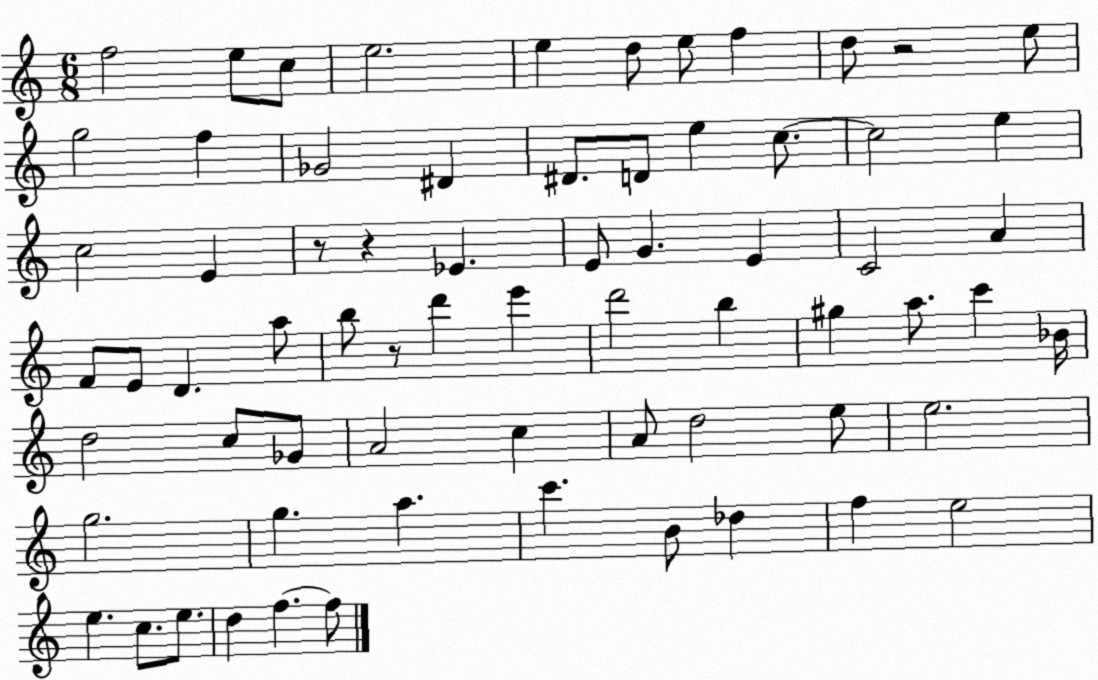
X:1
T:
M:6/8
L:1/8
K:C
f4 e c | e6 | e2 d e f2 | d z4 e |
g4 f2 | _G4 ^D2 | ^D3/2 =D e2 c3/2- | c4 e2 |
c4 E2 | z z2 _E3 | E G3 E2 | C4 A2 |
F E D3 a | b z d'2 e'2 | d'4 b2 | ^g2 a3/2 c'2 _B/2 |
d4 c _G | A4 c2 | A d4 e | e6 |
g6 | g3 a3 | c'3 B _d2 | f2 e4 |
e3 c3/2 e3/2 | d2 f3- f |]